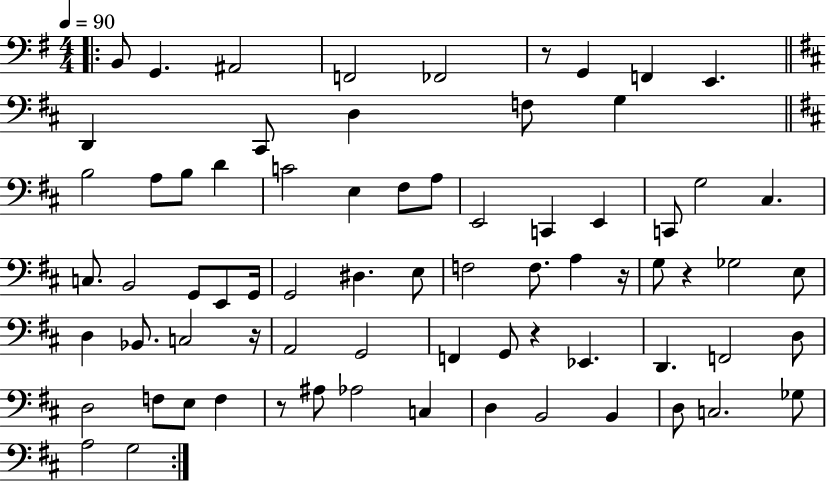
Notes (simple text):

B2/e G2/q. A#2/h F2/h Fb2/h R/e G2/q F2/q E2/q. D2/q C#2/e D3/q F3/e G3/q B3/h A3/e B3/e D4/q C4/h E3/q F#3/e A3/e E2/h C2/q E2/q C2/e G3/h C#3/q. C3/e. B2/h G2/e E2/e G2/s G2/h D#3/q. E3/e F3/h F3/e. A3/q R/s G3/e R/q Gb3/h E3/e D3/q Bb2/e. C3/h R/s A2/h G2/h F2/q G2/e R/q Eb2/q. D2/q. F2/h D3/e D3/h F3/e E3/e F3/q R/e A#3/e Ab3/h C3/q D3/q B2/h B2/q D3/e C3/h. Gb3/e A3/h G3/h